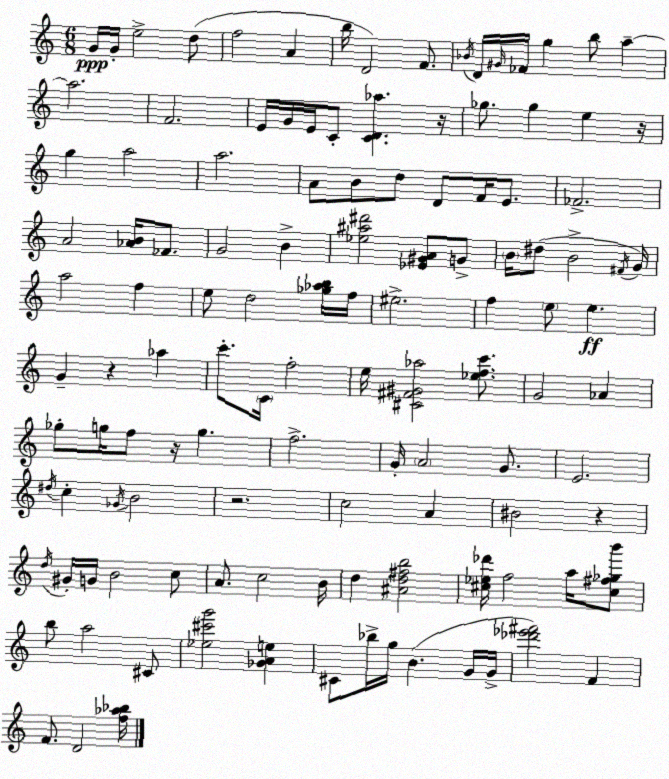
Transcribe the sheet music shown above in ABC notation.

X:1
T:
M:6/8
L:1/8
K:C
!ppp!G/2 .G/2 !accent!e4 (d | f4 A2 | b/2 D4) F3/2 | {/_B/2} D/2 {^G/2} _F/2 =g2 =b !tenuto!a2- |
a6 | F6 | E/2 G/2 E/2 .C [CD_a]3 z/2 | _g3/2 _g2 e2 z/2 |
g2 a4 | a6 | A B d D F/2 E3/2 | !accent!_F6 |
A4 [_AB]/2 _F3/2 | G4 !accent!B2 | [_e^a^d']4 [_E^G=A] !accent!=G | B/2 (^d !accent!B4 {/^F/2} G/2) |
a4 f2 | e d4 [_g_ab]/2 f/2 | !accent!^e6 | f2 e !ff!e3 |
!tenuto!G2 z2 _a2 | .c'3/2 C/2 .f4 | e/2 [^C^F^G_a]4 [_e=f=c']3/2 | G4 _A2 |
._g =g/2 f z/2 =g3 | !accent!f6 | .G/2 A4 G3/2 | E6 |
{/^d/2} .c2 {/_G/2} B4 | z6 | c4 A2 | ^B4 z2 |
{/d/2} .^G/2 =G/2 B4 c | A3/2 c4 B/2 | d2 [^Ad^fb]4 | [^c_e_d']/2 f4 a/2 [^c^f_gb'] |
b a4 ^C | [_e^c'g']4 [_GA=e]2 | ^C !accent!_b/2 g/2 (=B3 G/2 !accent!G/2 | [_d'_e'^f']4) =F2 |
F3/2 D4 [f_a_b]/2 |]